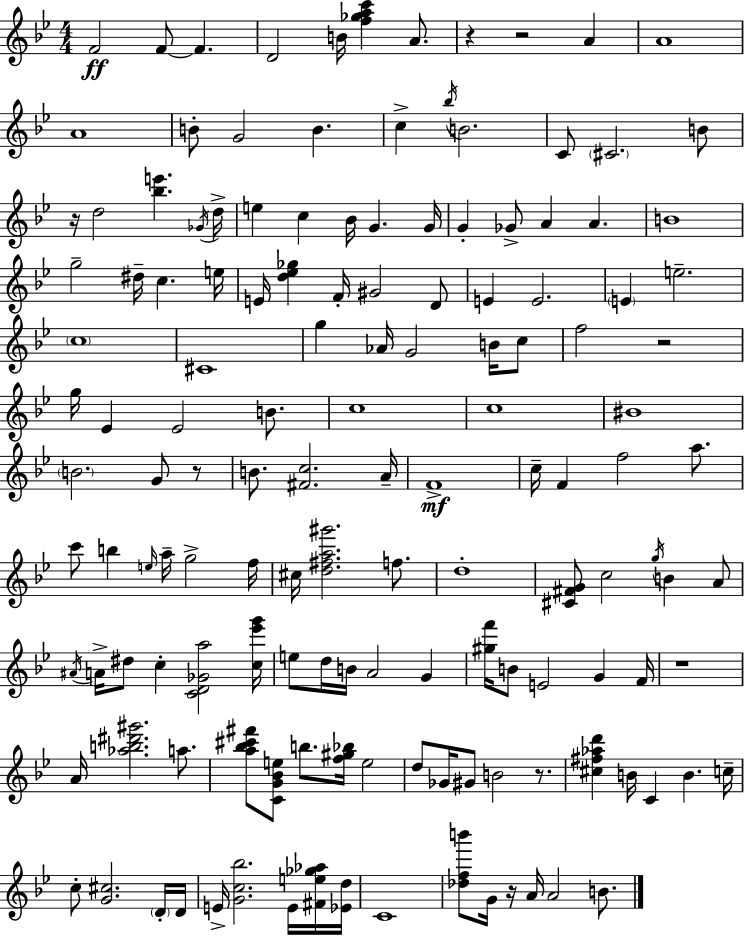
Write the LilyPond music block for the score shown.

{
  \clef treble
  \numericTimeSignature
  \time 4/4
  \key g \minor
  f'2\ff f'8~ f'4. | d'2 b'16 <f'' ges'' a'' c'''>4 a'8. | r4 r2 a'4 | a'1 | \break a'1 | b'8-. g'2 b'4. | c''4-> \acciaccatura { bes''16 } b'2. | c'8 \parenthesize cis'2. b'8 | \break r16 d''2 <bes'' e'''>4. \acciaccatura { ges'16 } d''16-> | e''4 c''4 bes'16 g'4. g'16 | g'4-. ges'8-> a'4 a'4. | b'1 | \break g''2-- dis''16-- c''4. e''16 | e'16 <d'' ees'' ges''>4 f'16-. gis'2 d'8 | e'4 e'2. | \parenthesize e'4 e''2.-- | \break \parenthesize c''1 | cis'1 | g''4 aes'16 g'2 b'16 c''8 | f''2 r2 | \break g''16 ees'4 ees'2 b'8. | c''1 | c''1 | bis'1 | \break \parenthesize b'2. g'8 r8 | b'8. <fis' c''>2. a'16-- | f'1->\mf | c''16-- f'4 f''2 a''8. | \break c'''8 b''4 \grace { e''16 } a''16-- g''2-> f''16 | cis''16 <d'' fis'' a'' gis'''>2. f''8. | d''1-. | <cis' fis' g'>8 c''2 \acciaccatura { g''16 } b'4 a'8 | \break \acciaccatura { ais'16 } a'16-> dis''8 c''4-. <c' d' ges' a''>2 <c'' ees''' g'''>16 | e''8 d''16 b'16 a'2 g'4 | <gis'' f'''>16 b'8 e'2 g'4 f'16 | r1 | \break a'16 <aes'' b'' dis''' gis'''>2. a''8. | <a'' bes'' cis''' fis'''>8 <c' g' bes' e''>8 b''8. <f'' gis'' bes''>16 e''2 | d''8 ges'16 gis'8 b'2 r8. | <cis'' fis'' aes'' d'''>4 b'16 c'4 b'4. c''16-- | \break c''8-. <g' cis''>2. \parenthesize d'16-. d'16 | e'16-> <g' c'' bes''>2. e'16 <fis' e'' ges'' aes''>16 <ees' d''>16 | c'1 | <des'' f'' b'''>8 g'16 r16 a'16 a'2 b'8. | \break \bar "|."
}